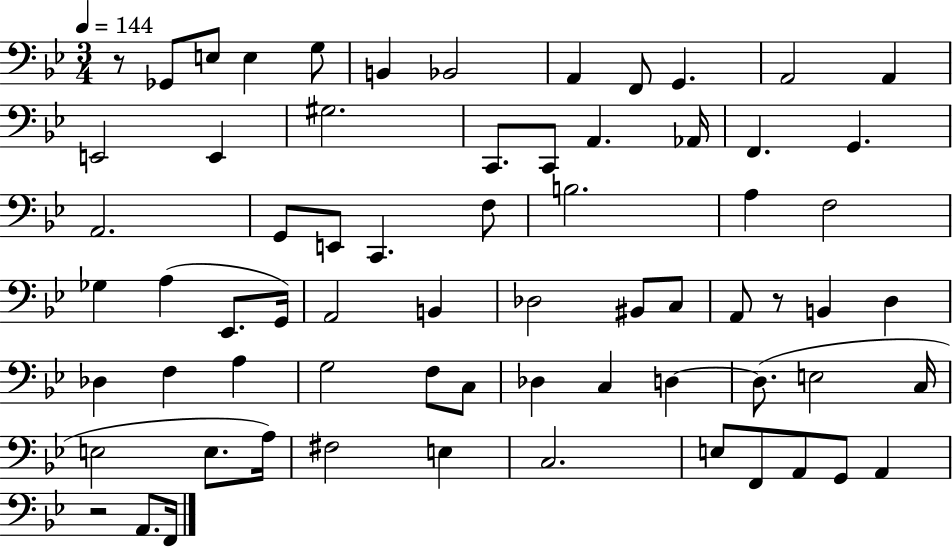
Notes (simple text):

R/e Gb2/e E3/e E3/q G3/e B2/q Bb2/h A2/q F2/e G2/q. A2/h A2/q E2/h E2/q G#3/h. C2/e. C2/e A2/q. Ab2/s F2/q. G2/q. A2/h. G2/e E2/e C2/q. F3/e B3/h. A3/q F3/h Gb3/q A3/q Eb2/e. G2/s A2/h B2/q Db3/h B#2/e C3/e A2/e R/e B2/q D3/q Db3/q F3/q A3/q G3/h F3/e C3/e Db3/q C3/q D3/q D3/e. E3/h C3/s E3/h E3/e. A3/s F#3/h E3/q C3/h. E3/e F2/e A2/e G2/e A2/q R/h A2/e. F2/s